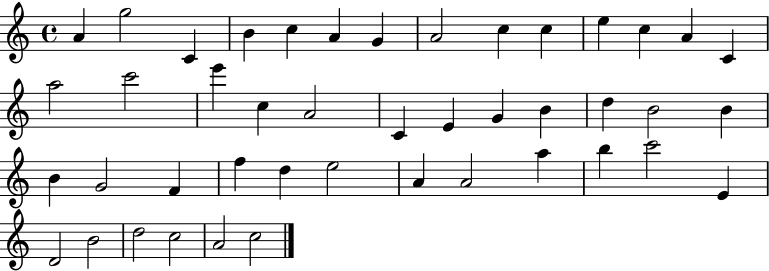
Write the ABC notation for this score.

X:1
T:
M:C
L:1/8
K:C
A2 g4 C2 | B2 c2 A2 G2 | A4 c2 c2 | e2 c2 A2 C2 |
a4 c'4 | e'2 c2 A4 | C2 E2 G2 B2 | d2 B4 B2 |
B2 G4 F2 | f2 d2 e4 | A2 A4 a2 | b2 c'4 E2 |
D4 B4 | d4 c4 | A4 c4 |]